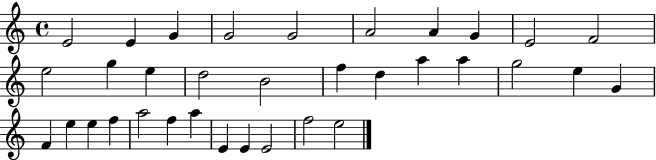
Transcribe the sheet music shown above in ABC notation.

X:1
T:
M:C
L:1/8
K:C
E4 E2 G2 | G4 G4 | A4 A2 G2 | E4 F4 |
e4 g2 e2 | d4 B4 | f2 d2 a2 a2 | g4 e2 G2 |
F2 e2 e2 f2 | a4 f2 a2 | E2 E2 E4 | f4 e4 |]